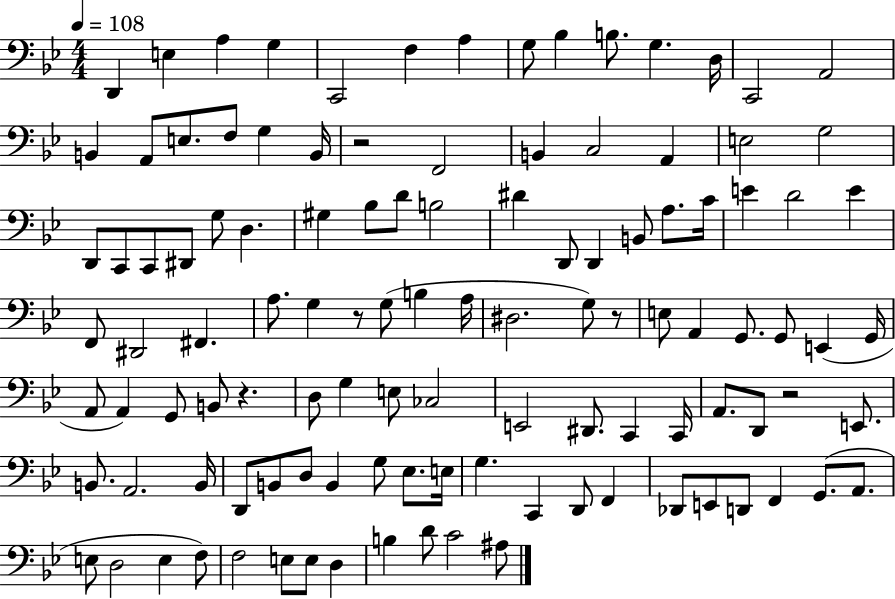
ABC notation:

X:1
T:
M:4/4
L:1/8
Q:1/4=108
K:Bb clef=bass
D,,2 =E,2 A,2 G,2 | C,,4 F,2 A,2 | G, B,2 =B,3/2 G,3 D,/2 | C,,4 A,,4 |
=B,,2 A,, =E,3/2 F, G,2 =B,,/2 | z4 F,,4 | =B,,2 C,4 A,,2 | =E,4 G,4 |
D,, C,, C,, ^D,, G, =D,3 | ^G,2 B, D =B,4 | ^D2 =D,, =D,,2 =B,, A,3/2 C/2 | =E2 D4 =E2 |
F,, ^D,,4 ^F,,3 | A,3/2 G,2 z (G, =B,2 A,/2 | ^D,6 G,) z | =E, A,,2 G,,3/2 G,, (=E,,2 G,,/2 |
A,, A,,2) G,, =B,, z3 | D, G,2 =E, _C,4 | =E,,4 ^D,,3/2 C,,2 C,,/2 | A,,3/2 D,, z4 =E,,3/2 |
=B,,3/2 A,,6 =B,,/2 | D,, =B,, D, =B,,2 G, E,3/2 =E,/2 | G,3 C,,2 D,, F,,2 | _D,, =E,, =D,, F,,2 (G,,3/2 A,,3/2 |
=E, D,4 =E,2 F,) | F,4 =E, =E, D,2 | =B,2 D C4 ^A, |]